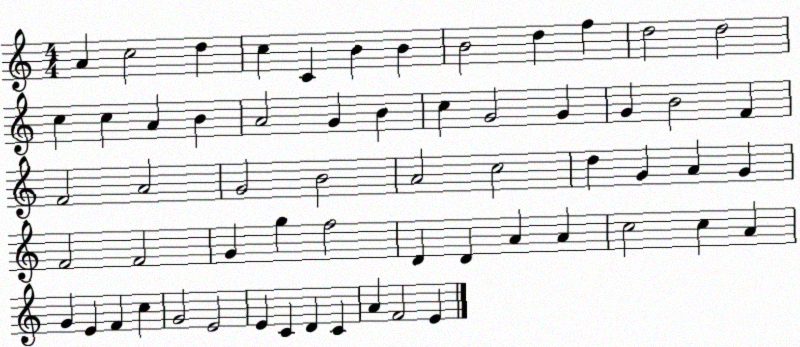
X:1
T:
M:4/4
L:1/8
K:C
A2 c4 d2 | c2 C2 B2 B2 | B4 d2 f2 | d4 d4 |
c2 c2 A2 B2 | A4 G2 B2 | c2 G4 G2 | G2 B4 F2 |
F4 A4 | G4 B4 | A4 c4 | d2 G2 A2 G2 |
F4 F4 | G2 g2 f4 | D2 D2 A2 A2 | c4 c2 A2 |
G2 E2 F2 c2 | G4 E4 | E2 C2 D2 C2 | A2 F4 E2 |]